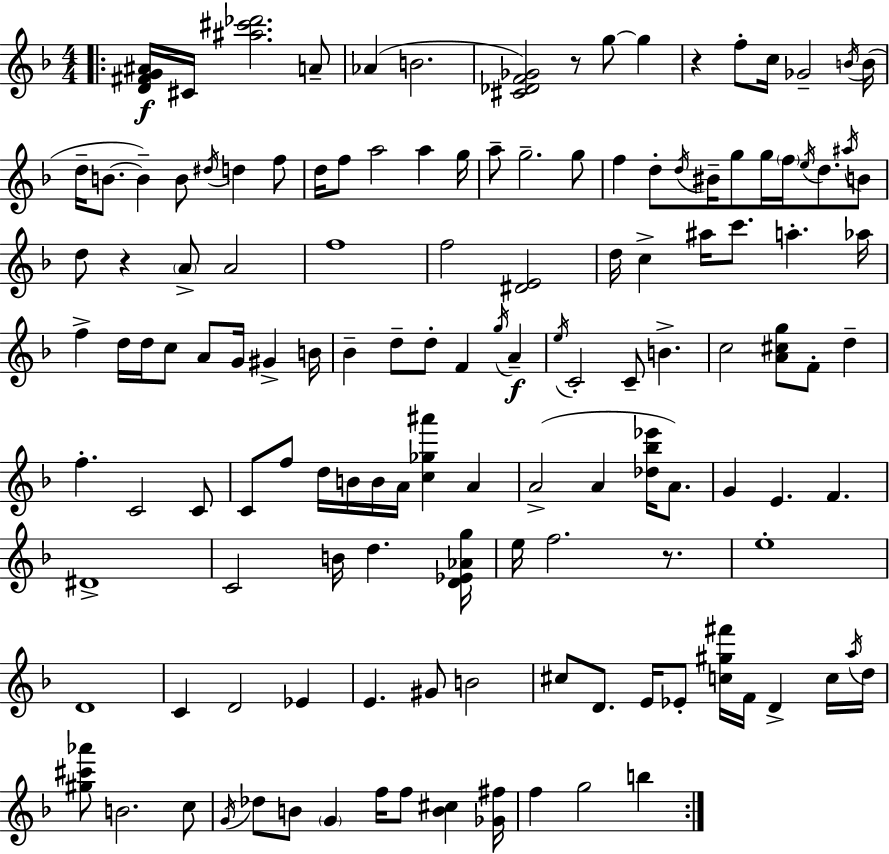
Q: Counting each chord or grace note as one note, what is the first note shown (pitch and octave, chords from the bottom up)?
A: [D4,F#4,G4,A#4]